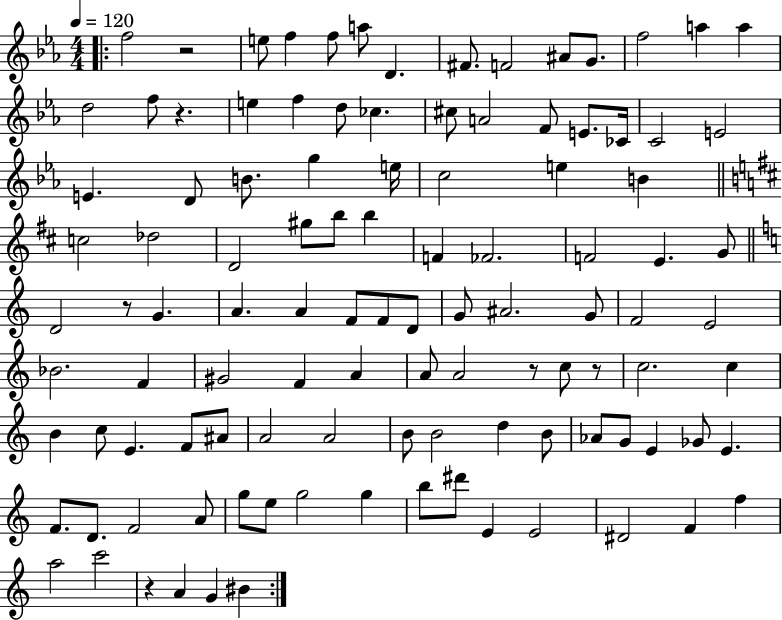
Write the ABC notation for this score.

X:1
T:
M:4/4
L:1/8
Q:1/4=120
K:Eb
|: f4 z4 | =e f2 f =a D3 | ^F3/2 =F4 ^A G3/2 | f4 =a2 =a2 |
d4 f z3 | =e2 f2 d _c3 | ^c =A4 F =E3/2 _C/2 | C4 =E4 |
=E3 D =B3/2 g2 =e/2 | c4 =e2 =B2 ||
K:D
=c4 _d4 | D4 ^g b b2 | =F2 _F6 | =F4 E3 G ||
K:Am
D4 z G3 | A3 A2 F F D | G ^A6 G | F4 E4 |
_B6 F2 | ^G4 F2 A2 | A A4 z c z | c6 c2 |
B2 c E3 F ^A | A4 A4 | B B4 d2 B | _A G E2 _G E3 |
F3/2 D3/2 F4 A | g e g4 g2 | b ^d' E2 E4 | ^D4 F2 f2 |
a4 c'4 | z2 A2 G2 ^B2 :|